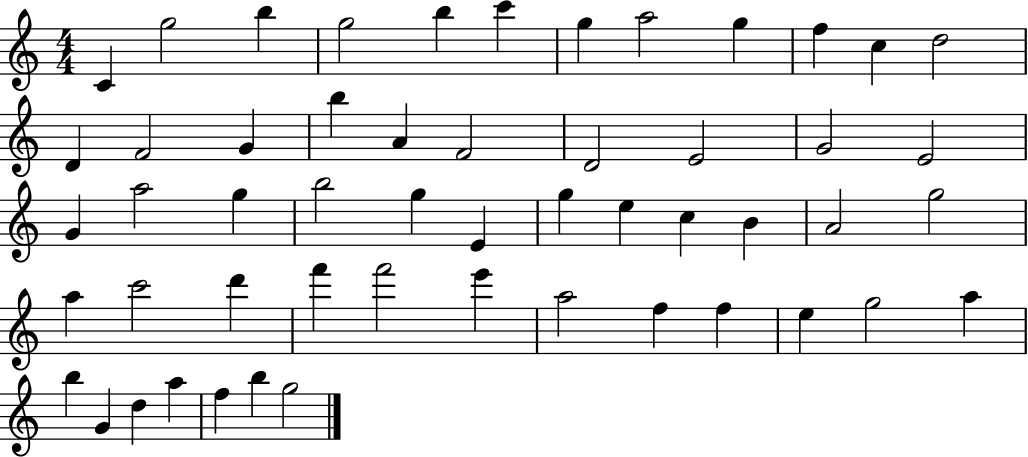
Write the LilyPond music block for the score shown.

{
  \clef treble
  \numericTimeSignature
  \time 4/4
  \key c \major
  c'4 g''2 b''4 | g''2 b''4 c'''4 | g''4 a''2 g''4 | f''4 c''4 d''2 | \break d'4 f'2 g'4 | b''4 a'4 f'2 | d'2 e'2 | g'2 e'2 | \break g'4 a''2 g''4 | b''2 g''4 e'4 | g''4 e''4 c''4 b'4 | a'2 g''2 | \break a''4 c'''2 d'''4 | f'''4 f'''2 e'''4 | a''2 f''4 f''4 | e''4 g''2 a''4 | \break b''4 g'4 d''4 a''4 | f''4 b''4 g''2 | \bar "|."
}